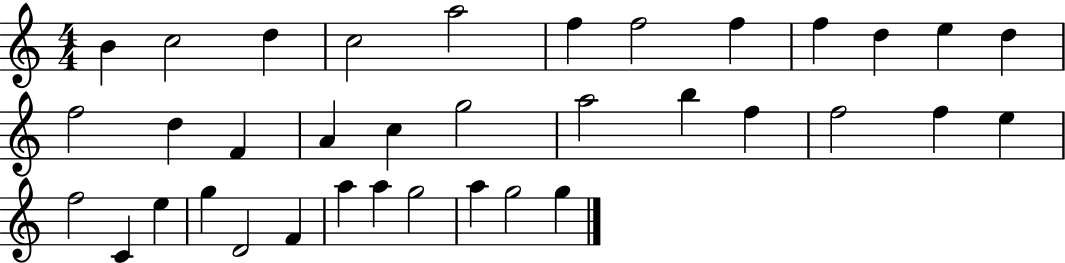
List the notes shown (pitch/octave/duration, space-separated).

B4/q C5/h D5/q C5/h A5/h F5/q F5/h F5/q F5/q D5/q E5/q D5/q F5/h D5/q F4/q A4/q C5/q G5/h A5/h B5/q F5/q F5/h F5/q E5/q F5/h C4/q E5/q G5/q D4/h F4/q A5/q A5/q G5/h A5/q G5/h G5/q